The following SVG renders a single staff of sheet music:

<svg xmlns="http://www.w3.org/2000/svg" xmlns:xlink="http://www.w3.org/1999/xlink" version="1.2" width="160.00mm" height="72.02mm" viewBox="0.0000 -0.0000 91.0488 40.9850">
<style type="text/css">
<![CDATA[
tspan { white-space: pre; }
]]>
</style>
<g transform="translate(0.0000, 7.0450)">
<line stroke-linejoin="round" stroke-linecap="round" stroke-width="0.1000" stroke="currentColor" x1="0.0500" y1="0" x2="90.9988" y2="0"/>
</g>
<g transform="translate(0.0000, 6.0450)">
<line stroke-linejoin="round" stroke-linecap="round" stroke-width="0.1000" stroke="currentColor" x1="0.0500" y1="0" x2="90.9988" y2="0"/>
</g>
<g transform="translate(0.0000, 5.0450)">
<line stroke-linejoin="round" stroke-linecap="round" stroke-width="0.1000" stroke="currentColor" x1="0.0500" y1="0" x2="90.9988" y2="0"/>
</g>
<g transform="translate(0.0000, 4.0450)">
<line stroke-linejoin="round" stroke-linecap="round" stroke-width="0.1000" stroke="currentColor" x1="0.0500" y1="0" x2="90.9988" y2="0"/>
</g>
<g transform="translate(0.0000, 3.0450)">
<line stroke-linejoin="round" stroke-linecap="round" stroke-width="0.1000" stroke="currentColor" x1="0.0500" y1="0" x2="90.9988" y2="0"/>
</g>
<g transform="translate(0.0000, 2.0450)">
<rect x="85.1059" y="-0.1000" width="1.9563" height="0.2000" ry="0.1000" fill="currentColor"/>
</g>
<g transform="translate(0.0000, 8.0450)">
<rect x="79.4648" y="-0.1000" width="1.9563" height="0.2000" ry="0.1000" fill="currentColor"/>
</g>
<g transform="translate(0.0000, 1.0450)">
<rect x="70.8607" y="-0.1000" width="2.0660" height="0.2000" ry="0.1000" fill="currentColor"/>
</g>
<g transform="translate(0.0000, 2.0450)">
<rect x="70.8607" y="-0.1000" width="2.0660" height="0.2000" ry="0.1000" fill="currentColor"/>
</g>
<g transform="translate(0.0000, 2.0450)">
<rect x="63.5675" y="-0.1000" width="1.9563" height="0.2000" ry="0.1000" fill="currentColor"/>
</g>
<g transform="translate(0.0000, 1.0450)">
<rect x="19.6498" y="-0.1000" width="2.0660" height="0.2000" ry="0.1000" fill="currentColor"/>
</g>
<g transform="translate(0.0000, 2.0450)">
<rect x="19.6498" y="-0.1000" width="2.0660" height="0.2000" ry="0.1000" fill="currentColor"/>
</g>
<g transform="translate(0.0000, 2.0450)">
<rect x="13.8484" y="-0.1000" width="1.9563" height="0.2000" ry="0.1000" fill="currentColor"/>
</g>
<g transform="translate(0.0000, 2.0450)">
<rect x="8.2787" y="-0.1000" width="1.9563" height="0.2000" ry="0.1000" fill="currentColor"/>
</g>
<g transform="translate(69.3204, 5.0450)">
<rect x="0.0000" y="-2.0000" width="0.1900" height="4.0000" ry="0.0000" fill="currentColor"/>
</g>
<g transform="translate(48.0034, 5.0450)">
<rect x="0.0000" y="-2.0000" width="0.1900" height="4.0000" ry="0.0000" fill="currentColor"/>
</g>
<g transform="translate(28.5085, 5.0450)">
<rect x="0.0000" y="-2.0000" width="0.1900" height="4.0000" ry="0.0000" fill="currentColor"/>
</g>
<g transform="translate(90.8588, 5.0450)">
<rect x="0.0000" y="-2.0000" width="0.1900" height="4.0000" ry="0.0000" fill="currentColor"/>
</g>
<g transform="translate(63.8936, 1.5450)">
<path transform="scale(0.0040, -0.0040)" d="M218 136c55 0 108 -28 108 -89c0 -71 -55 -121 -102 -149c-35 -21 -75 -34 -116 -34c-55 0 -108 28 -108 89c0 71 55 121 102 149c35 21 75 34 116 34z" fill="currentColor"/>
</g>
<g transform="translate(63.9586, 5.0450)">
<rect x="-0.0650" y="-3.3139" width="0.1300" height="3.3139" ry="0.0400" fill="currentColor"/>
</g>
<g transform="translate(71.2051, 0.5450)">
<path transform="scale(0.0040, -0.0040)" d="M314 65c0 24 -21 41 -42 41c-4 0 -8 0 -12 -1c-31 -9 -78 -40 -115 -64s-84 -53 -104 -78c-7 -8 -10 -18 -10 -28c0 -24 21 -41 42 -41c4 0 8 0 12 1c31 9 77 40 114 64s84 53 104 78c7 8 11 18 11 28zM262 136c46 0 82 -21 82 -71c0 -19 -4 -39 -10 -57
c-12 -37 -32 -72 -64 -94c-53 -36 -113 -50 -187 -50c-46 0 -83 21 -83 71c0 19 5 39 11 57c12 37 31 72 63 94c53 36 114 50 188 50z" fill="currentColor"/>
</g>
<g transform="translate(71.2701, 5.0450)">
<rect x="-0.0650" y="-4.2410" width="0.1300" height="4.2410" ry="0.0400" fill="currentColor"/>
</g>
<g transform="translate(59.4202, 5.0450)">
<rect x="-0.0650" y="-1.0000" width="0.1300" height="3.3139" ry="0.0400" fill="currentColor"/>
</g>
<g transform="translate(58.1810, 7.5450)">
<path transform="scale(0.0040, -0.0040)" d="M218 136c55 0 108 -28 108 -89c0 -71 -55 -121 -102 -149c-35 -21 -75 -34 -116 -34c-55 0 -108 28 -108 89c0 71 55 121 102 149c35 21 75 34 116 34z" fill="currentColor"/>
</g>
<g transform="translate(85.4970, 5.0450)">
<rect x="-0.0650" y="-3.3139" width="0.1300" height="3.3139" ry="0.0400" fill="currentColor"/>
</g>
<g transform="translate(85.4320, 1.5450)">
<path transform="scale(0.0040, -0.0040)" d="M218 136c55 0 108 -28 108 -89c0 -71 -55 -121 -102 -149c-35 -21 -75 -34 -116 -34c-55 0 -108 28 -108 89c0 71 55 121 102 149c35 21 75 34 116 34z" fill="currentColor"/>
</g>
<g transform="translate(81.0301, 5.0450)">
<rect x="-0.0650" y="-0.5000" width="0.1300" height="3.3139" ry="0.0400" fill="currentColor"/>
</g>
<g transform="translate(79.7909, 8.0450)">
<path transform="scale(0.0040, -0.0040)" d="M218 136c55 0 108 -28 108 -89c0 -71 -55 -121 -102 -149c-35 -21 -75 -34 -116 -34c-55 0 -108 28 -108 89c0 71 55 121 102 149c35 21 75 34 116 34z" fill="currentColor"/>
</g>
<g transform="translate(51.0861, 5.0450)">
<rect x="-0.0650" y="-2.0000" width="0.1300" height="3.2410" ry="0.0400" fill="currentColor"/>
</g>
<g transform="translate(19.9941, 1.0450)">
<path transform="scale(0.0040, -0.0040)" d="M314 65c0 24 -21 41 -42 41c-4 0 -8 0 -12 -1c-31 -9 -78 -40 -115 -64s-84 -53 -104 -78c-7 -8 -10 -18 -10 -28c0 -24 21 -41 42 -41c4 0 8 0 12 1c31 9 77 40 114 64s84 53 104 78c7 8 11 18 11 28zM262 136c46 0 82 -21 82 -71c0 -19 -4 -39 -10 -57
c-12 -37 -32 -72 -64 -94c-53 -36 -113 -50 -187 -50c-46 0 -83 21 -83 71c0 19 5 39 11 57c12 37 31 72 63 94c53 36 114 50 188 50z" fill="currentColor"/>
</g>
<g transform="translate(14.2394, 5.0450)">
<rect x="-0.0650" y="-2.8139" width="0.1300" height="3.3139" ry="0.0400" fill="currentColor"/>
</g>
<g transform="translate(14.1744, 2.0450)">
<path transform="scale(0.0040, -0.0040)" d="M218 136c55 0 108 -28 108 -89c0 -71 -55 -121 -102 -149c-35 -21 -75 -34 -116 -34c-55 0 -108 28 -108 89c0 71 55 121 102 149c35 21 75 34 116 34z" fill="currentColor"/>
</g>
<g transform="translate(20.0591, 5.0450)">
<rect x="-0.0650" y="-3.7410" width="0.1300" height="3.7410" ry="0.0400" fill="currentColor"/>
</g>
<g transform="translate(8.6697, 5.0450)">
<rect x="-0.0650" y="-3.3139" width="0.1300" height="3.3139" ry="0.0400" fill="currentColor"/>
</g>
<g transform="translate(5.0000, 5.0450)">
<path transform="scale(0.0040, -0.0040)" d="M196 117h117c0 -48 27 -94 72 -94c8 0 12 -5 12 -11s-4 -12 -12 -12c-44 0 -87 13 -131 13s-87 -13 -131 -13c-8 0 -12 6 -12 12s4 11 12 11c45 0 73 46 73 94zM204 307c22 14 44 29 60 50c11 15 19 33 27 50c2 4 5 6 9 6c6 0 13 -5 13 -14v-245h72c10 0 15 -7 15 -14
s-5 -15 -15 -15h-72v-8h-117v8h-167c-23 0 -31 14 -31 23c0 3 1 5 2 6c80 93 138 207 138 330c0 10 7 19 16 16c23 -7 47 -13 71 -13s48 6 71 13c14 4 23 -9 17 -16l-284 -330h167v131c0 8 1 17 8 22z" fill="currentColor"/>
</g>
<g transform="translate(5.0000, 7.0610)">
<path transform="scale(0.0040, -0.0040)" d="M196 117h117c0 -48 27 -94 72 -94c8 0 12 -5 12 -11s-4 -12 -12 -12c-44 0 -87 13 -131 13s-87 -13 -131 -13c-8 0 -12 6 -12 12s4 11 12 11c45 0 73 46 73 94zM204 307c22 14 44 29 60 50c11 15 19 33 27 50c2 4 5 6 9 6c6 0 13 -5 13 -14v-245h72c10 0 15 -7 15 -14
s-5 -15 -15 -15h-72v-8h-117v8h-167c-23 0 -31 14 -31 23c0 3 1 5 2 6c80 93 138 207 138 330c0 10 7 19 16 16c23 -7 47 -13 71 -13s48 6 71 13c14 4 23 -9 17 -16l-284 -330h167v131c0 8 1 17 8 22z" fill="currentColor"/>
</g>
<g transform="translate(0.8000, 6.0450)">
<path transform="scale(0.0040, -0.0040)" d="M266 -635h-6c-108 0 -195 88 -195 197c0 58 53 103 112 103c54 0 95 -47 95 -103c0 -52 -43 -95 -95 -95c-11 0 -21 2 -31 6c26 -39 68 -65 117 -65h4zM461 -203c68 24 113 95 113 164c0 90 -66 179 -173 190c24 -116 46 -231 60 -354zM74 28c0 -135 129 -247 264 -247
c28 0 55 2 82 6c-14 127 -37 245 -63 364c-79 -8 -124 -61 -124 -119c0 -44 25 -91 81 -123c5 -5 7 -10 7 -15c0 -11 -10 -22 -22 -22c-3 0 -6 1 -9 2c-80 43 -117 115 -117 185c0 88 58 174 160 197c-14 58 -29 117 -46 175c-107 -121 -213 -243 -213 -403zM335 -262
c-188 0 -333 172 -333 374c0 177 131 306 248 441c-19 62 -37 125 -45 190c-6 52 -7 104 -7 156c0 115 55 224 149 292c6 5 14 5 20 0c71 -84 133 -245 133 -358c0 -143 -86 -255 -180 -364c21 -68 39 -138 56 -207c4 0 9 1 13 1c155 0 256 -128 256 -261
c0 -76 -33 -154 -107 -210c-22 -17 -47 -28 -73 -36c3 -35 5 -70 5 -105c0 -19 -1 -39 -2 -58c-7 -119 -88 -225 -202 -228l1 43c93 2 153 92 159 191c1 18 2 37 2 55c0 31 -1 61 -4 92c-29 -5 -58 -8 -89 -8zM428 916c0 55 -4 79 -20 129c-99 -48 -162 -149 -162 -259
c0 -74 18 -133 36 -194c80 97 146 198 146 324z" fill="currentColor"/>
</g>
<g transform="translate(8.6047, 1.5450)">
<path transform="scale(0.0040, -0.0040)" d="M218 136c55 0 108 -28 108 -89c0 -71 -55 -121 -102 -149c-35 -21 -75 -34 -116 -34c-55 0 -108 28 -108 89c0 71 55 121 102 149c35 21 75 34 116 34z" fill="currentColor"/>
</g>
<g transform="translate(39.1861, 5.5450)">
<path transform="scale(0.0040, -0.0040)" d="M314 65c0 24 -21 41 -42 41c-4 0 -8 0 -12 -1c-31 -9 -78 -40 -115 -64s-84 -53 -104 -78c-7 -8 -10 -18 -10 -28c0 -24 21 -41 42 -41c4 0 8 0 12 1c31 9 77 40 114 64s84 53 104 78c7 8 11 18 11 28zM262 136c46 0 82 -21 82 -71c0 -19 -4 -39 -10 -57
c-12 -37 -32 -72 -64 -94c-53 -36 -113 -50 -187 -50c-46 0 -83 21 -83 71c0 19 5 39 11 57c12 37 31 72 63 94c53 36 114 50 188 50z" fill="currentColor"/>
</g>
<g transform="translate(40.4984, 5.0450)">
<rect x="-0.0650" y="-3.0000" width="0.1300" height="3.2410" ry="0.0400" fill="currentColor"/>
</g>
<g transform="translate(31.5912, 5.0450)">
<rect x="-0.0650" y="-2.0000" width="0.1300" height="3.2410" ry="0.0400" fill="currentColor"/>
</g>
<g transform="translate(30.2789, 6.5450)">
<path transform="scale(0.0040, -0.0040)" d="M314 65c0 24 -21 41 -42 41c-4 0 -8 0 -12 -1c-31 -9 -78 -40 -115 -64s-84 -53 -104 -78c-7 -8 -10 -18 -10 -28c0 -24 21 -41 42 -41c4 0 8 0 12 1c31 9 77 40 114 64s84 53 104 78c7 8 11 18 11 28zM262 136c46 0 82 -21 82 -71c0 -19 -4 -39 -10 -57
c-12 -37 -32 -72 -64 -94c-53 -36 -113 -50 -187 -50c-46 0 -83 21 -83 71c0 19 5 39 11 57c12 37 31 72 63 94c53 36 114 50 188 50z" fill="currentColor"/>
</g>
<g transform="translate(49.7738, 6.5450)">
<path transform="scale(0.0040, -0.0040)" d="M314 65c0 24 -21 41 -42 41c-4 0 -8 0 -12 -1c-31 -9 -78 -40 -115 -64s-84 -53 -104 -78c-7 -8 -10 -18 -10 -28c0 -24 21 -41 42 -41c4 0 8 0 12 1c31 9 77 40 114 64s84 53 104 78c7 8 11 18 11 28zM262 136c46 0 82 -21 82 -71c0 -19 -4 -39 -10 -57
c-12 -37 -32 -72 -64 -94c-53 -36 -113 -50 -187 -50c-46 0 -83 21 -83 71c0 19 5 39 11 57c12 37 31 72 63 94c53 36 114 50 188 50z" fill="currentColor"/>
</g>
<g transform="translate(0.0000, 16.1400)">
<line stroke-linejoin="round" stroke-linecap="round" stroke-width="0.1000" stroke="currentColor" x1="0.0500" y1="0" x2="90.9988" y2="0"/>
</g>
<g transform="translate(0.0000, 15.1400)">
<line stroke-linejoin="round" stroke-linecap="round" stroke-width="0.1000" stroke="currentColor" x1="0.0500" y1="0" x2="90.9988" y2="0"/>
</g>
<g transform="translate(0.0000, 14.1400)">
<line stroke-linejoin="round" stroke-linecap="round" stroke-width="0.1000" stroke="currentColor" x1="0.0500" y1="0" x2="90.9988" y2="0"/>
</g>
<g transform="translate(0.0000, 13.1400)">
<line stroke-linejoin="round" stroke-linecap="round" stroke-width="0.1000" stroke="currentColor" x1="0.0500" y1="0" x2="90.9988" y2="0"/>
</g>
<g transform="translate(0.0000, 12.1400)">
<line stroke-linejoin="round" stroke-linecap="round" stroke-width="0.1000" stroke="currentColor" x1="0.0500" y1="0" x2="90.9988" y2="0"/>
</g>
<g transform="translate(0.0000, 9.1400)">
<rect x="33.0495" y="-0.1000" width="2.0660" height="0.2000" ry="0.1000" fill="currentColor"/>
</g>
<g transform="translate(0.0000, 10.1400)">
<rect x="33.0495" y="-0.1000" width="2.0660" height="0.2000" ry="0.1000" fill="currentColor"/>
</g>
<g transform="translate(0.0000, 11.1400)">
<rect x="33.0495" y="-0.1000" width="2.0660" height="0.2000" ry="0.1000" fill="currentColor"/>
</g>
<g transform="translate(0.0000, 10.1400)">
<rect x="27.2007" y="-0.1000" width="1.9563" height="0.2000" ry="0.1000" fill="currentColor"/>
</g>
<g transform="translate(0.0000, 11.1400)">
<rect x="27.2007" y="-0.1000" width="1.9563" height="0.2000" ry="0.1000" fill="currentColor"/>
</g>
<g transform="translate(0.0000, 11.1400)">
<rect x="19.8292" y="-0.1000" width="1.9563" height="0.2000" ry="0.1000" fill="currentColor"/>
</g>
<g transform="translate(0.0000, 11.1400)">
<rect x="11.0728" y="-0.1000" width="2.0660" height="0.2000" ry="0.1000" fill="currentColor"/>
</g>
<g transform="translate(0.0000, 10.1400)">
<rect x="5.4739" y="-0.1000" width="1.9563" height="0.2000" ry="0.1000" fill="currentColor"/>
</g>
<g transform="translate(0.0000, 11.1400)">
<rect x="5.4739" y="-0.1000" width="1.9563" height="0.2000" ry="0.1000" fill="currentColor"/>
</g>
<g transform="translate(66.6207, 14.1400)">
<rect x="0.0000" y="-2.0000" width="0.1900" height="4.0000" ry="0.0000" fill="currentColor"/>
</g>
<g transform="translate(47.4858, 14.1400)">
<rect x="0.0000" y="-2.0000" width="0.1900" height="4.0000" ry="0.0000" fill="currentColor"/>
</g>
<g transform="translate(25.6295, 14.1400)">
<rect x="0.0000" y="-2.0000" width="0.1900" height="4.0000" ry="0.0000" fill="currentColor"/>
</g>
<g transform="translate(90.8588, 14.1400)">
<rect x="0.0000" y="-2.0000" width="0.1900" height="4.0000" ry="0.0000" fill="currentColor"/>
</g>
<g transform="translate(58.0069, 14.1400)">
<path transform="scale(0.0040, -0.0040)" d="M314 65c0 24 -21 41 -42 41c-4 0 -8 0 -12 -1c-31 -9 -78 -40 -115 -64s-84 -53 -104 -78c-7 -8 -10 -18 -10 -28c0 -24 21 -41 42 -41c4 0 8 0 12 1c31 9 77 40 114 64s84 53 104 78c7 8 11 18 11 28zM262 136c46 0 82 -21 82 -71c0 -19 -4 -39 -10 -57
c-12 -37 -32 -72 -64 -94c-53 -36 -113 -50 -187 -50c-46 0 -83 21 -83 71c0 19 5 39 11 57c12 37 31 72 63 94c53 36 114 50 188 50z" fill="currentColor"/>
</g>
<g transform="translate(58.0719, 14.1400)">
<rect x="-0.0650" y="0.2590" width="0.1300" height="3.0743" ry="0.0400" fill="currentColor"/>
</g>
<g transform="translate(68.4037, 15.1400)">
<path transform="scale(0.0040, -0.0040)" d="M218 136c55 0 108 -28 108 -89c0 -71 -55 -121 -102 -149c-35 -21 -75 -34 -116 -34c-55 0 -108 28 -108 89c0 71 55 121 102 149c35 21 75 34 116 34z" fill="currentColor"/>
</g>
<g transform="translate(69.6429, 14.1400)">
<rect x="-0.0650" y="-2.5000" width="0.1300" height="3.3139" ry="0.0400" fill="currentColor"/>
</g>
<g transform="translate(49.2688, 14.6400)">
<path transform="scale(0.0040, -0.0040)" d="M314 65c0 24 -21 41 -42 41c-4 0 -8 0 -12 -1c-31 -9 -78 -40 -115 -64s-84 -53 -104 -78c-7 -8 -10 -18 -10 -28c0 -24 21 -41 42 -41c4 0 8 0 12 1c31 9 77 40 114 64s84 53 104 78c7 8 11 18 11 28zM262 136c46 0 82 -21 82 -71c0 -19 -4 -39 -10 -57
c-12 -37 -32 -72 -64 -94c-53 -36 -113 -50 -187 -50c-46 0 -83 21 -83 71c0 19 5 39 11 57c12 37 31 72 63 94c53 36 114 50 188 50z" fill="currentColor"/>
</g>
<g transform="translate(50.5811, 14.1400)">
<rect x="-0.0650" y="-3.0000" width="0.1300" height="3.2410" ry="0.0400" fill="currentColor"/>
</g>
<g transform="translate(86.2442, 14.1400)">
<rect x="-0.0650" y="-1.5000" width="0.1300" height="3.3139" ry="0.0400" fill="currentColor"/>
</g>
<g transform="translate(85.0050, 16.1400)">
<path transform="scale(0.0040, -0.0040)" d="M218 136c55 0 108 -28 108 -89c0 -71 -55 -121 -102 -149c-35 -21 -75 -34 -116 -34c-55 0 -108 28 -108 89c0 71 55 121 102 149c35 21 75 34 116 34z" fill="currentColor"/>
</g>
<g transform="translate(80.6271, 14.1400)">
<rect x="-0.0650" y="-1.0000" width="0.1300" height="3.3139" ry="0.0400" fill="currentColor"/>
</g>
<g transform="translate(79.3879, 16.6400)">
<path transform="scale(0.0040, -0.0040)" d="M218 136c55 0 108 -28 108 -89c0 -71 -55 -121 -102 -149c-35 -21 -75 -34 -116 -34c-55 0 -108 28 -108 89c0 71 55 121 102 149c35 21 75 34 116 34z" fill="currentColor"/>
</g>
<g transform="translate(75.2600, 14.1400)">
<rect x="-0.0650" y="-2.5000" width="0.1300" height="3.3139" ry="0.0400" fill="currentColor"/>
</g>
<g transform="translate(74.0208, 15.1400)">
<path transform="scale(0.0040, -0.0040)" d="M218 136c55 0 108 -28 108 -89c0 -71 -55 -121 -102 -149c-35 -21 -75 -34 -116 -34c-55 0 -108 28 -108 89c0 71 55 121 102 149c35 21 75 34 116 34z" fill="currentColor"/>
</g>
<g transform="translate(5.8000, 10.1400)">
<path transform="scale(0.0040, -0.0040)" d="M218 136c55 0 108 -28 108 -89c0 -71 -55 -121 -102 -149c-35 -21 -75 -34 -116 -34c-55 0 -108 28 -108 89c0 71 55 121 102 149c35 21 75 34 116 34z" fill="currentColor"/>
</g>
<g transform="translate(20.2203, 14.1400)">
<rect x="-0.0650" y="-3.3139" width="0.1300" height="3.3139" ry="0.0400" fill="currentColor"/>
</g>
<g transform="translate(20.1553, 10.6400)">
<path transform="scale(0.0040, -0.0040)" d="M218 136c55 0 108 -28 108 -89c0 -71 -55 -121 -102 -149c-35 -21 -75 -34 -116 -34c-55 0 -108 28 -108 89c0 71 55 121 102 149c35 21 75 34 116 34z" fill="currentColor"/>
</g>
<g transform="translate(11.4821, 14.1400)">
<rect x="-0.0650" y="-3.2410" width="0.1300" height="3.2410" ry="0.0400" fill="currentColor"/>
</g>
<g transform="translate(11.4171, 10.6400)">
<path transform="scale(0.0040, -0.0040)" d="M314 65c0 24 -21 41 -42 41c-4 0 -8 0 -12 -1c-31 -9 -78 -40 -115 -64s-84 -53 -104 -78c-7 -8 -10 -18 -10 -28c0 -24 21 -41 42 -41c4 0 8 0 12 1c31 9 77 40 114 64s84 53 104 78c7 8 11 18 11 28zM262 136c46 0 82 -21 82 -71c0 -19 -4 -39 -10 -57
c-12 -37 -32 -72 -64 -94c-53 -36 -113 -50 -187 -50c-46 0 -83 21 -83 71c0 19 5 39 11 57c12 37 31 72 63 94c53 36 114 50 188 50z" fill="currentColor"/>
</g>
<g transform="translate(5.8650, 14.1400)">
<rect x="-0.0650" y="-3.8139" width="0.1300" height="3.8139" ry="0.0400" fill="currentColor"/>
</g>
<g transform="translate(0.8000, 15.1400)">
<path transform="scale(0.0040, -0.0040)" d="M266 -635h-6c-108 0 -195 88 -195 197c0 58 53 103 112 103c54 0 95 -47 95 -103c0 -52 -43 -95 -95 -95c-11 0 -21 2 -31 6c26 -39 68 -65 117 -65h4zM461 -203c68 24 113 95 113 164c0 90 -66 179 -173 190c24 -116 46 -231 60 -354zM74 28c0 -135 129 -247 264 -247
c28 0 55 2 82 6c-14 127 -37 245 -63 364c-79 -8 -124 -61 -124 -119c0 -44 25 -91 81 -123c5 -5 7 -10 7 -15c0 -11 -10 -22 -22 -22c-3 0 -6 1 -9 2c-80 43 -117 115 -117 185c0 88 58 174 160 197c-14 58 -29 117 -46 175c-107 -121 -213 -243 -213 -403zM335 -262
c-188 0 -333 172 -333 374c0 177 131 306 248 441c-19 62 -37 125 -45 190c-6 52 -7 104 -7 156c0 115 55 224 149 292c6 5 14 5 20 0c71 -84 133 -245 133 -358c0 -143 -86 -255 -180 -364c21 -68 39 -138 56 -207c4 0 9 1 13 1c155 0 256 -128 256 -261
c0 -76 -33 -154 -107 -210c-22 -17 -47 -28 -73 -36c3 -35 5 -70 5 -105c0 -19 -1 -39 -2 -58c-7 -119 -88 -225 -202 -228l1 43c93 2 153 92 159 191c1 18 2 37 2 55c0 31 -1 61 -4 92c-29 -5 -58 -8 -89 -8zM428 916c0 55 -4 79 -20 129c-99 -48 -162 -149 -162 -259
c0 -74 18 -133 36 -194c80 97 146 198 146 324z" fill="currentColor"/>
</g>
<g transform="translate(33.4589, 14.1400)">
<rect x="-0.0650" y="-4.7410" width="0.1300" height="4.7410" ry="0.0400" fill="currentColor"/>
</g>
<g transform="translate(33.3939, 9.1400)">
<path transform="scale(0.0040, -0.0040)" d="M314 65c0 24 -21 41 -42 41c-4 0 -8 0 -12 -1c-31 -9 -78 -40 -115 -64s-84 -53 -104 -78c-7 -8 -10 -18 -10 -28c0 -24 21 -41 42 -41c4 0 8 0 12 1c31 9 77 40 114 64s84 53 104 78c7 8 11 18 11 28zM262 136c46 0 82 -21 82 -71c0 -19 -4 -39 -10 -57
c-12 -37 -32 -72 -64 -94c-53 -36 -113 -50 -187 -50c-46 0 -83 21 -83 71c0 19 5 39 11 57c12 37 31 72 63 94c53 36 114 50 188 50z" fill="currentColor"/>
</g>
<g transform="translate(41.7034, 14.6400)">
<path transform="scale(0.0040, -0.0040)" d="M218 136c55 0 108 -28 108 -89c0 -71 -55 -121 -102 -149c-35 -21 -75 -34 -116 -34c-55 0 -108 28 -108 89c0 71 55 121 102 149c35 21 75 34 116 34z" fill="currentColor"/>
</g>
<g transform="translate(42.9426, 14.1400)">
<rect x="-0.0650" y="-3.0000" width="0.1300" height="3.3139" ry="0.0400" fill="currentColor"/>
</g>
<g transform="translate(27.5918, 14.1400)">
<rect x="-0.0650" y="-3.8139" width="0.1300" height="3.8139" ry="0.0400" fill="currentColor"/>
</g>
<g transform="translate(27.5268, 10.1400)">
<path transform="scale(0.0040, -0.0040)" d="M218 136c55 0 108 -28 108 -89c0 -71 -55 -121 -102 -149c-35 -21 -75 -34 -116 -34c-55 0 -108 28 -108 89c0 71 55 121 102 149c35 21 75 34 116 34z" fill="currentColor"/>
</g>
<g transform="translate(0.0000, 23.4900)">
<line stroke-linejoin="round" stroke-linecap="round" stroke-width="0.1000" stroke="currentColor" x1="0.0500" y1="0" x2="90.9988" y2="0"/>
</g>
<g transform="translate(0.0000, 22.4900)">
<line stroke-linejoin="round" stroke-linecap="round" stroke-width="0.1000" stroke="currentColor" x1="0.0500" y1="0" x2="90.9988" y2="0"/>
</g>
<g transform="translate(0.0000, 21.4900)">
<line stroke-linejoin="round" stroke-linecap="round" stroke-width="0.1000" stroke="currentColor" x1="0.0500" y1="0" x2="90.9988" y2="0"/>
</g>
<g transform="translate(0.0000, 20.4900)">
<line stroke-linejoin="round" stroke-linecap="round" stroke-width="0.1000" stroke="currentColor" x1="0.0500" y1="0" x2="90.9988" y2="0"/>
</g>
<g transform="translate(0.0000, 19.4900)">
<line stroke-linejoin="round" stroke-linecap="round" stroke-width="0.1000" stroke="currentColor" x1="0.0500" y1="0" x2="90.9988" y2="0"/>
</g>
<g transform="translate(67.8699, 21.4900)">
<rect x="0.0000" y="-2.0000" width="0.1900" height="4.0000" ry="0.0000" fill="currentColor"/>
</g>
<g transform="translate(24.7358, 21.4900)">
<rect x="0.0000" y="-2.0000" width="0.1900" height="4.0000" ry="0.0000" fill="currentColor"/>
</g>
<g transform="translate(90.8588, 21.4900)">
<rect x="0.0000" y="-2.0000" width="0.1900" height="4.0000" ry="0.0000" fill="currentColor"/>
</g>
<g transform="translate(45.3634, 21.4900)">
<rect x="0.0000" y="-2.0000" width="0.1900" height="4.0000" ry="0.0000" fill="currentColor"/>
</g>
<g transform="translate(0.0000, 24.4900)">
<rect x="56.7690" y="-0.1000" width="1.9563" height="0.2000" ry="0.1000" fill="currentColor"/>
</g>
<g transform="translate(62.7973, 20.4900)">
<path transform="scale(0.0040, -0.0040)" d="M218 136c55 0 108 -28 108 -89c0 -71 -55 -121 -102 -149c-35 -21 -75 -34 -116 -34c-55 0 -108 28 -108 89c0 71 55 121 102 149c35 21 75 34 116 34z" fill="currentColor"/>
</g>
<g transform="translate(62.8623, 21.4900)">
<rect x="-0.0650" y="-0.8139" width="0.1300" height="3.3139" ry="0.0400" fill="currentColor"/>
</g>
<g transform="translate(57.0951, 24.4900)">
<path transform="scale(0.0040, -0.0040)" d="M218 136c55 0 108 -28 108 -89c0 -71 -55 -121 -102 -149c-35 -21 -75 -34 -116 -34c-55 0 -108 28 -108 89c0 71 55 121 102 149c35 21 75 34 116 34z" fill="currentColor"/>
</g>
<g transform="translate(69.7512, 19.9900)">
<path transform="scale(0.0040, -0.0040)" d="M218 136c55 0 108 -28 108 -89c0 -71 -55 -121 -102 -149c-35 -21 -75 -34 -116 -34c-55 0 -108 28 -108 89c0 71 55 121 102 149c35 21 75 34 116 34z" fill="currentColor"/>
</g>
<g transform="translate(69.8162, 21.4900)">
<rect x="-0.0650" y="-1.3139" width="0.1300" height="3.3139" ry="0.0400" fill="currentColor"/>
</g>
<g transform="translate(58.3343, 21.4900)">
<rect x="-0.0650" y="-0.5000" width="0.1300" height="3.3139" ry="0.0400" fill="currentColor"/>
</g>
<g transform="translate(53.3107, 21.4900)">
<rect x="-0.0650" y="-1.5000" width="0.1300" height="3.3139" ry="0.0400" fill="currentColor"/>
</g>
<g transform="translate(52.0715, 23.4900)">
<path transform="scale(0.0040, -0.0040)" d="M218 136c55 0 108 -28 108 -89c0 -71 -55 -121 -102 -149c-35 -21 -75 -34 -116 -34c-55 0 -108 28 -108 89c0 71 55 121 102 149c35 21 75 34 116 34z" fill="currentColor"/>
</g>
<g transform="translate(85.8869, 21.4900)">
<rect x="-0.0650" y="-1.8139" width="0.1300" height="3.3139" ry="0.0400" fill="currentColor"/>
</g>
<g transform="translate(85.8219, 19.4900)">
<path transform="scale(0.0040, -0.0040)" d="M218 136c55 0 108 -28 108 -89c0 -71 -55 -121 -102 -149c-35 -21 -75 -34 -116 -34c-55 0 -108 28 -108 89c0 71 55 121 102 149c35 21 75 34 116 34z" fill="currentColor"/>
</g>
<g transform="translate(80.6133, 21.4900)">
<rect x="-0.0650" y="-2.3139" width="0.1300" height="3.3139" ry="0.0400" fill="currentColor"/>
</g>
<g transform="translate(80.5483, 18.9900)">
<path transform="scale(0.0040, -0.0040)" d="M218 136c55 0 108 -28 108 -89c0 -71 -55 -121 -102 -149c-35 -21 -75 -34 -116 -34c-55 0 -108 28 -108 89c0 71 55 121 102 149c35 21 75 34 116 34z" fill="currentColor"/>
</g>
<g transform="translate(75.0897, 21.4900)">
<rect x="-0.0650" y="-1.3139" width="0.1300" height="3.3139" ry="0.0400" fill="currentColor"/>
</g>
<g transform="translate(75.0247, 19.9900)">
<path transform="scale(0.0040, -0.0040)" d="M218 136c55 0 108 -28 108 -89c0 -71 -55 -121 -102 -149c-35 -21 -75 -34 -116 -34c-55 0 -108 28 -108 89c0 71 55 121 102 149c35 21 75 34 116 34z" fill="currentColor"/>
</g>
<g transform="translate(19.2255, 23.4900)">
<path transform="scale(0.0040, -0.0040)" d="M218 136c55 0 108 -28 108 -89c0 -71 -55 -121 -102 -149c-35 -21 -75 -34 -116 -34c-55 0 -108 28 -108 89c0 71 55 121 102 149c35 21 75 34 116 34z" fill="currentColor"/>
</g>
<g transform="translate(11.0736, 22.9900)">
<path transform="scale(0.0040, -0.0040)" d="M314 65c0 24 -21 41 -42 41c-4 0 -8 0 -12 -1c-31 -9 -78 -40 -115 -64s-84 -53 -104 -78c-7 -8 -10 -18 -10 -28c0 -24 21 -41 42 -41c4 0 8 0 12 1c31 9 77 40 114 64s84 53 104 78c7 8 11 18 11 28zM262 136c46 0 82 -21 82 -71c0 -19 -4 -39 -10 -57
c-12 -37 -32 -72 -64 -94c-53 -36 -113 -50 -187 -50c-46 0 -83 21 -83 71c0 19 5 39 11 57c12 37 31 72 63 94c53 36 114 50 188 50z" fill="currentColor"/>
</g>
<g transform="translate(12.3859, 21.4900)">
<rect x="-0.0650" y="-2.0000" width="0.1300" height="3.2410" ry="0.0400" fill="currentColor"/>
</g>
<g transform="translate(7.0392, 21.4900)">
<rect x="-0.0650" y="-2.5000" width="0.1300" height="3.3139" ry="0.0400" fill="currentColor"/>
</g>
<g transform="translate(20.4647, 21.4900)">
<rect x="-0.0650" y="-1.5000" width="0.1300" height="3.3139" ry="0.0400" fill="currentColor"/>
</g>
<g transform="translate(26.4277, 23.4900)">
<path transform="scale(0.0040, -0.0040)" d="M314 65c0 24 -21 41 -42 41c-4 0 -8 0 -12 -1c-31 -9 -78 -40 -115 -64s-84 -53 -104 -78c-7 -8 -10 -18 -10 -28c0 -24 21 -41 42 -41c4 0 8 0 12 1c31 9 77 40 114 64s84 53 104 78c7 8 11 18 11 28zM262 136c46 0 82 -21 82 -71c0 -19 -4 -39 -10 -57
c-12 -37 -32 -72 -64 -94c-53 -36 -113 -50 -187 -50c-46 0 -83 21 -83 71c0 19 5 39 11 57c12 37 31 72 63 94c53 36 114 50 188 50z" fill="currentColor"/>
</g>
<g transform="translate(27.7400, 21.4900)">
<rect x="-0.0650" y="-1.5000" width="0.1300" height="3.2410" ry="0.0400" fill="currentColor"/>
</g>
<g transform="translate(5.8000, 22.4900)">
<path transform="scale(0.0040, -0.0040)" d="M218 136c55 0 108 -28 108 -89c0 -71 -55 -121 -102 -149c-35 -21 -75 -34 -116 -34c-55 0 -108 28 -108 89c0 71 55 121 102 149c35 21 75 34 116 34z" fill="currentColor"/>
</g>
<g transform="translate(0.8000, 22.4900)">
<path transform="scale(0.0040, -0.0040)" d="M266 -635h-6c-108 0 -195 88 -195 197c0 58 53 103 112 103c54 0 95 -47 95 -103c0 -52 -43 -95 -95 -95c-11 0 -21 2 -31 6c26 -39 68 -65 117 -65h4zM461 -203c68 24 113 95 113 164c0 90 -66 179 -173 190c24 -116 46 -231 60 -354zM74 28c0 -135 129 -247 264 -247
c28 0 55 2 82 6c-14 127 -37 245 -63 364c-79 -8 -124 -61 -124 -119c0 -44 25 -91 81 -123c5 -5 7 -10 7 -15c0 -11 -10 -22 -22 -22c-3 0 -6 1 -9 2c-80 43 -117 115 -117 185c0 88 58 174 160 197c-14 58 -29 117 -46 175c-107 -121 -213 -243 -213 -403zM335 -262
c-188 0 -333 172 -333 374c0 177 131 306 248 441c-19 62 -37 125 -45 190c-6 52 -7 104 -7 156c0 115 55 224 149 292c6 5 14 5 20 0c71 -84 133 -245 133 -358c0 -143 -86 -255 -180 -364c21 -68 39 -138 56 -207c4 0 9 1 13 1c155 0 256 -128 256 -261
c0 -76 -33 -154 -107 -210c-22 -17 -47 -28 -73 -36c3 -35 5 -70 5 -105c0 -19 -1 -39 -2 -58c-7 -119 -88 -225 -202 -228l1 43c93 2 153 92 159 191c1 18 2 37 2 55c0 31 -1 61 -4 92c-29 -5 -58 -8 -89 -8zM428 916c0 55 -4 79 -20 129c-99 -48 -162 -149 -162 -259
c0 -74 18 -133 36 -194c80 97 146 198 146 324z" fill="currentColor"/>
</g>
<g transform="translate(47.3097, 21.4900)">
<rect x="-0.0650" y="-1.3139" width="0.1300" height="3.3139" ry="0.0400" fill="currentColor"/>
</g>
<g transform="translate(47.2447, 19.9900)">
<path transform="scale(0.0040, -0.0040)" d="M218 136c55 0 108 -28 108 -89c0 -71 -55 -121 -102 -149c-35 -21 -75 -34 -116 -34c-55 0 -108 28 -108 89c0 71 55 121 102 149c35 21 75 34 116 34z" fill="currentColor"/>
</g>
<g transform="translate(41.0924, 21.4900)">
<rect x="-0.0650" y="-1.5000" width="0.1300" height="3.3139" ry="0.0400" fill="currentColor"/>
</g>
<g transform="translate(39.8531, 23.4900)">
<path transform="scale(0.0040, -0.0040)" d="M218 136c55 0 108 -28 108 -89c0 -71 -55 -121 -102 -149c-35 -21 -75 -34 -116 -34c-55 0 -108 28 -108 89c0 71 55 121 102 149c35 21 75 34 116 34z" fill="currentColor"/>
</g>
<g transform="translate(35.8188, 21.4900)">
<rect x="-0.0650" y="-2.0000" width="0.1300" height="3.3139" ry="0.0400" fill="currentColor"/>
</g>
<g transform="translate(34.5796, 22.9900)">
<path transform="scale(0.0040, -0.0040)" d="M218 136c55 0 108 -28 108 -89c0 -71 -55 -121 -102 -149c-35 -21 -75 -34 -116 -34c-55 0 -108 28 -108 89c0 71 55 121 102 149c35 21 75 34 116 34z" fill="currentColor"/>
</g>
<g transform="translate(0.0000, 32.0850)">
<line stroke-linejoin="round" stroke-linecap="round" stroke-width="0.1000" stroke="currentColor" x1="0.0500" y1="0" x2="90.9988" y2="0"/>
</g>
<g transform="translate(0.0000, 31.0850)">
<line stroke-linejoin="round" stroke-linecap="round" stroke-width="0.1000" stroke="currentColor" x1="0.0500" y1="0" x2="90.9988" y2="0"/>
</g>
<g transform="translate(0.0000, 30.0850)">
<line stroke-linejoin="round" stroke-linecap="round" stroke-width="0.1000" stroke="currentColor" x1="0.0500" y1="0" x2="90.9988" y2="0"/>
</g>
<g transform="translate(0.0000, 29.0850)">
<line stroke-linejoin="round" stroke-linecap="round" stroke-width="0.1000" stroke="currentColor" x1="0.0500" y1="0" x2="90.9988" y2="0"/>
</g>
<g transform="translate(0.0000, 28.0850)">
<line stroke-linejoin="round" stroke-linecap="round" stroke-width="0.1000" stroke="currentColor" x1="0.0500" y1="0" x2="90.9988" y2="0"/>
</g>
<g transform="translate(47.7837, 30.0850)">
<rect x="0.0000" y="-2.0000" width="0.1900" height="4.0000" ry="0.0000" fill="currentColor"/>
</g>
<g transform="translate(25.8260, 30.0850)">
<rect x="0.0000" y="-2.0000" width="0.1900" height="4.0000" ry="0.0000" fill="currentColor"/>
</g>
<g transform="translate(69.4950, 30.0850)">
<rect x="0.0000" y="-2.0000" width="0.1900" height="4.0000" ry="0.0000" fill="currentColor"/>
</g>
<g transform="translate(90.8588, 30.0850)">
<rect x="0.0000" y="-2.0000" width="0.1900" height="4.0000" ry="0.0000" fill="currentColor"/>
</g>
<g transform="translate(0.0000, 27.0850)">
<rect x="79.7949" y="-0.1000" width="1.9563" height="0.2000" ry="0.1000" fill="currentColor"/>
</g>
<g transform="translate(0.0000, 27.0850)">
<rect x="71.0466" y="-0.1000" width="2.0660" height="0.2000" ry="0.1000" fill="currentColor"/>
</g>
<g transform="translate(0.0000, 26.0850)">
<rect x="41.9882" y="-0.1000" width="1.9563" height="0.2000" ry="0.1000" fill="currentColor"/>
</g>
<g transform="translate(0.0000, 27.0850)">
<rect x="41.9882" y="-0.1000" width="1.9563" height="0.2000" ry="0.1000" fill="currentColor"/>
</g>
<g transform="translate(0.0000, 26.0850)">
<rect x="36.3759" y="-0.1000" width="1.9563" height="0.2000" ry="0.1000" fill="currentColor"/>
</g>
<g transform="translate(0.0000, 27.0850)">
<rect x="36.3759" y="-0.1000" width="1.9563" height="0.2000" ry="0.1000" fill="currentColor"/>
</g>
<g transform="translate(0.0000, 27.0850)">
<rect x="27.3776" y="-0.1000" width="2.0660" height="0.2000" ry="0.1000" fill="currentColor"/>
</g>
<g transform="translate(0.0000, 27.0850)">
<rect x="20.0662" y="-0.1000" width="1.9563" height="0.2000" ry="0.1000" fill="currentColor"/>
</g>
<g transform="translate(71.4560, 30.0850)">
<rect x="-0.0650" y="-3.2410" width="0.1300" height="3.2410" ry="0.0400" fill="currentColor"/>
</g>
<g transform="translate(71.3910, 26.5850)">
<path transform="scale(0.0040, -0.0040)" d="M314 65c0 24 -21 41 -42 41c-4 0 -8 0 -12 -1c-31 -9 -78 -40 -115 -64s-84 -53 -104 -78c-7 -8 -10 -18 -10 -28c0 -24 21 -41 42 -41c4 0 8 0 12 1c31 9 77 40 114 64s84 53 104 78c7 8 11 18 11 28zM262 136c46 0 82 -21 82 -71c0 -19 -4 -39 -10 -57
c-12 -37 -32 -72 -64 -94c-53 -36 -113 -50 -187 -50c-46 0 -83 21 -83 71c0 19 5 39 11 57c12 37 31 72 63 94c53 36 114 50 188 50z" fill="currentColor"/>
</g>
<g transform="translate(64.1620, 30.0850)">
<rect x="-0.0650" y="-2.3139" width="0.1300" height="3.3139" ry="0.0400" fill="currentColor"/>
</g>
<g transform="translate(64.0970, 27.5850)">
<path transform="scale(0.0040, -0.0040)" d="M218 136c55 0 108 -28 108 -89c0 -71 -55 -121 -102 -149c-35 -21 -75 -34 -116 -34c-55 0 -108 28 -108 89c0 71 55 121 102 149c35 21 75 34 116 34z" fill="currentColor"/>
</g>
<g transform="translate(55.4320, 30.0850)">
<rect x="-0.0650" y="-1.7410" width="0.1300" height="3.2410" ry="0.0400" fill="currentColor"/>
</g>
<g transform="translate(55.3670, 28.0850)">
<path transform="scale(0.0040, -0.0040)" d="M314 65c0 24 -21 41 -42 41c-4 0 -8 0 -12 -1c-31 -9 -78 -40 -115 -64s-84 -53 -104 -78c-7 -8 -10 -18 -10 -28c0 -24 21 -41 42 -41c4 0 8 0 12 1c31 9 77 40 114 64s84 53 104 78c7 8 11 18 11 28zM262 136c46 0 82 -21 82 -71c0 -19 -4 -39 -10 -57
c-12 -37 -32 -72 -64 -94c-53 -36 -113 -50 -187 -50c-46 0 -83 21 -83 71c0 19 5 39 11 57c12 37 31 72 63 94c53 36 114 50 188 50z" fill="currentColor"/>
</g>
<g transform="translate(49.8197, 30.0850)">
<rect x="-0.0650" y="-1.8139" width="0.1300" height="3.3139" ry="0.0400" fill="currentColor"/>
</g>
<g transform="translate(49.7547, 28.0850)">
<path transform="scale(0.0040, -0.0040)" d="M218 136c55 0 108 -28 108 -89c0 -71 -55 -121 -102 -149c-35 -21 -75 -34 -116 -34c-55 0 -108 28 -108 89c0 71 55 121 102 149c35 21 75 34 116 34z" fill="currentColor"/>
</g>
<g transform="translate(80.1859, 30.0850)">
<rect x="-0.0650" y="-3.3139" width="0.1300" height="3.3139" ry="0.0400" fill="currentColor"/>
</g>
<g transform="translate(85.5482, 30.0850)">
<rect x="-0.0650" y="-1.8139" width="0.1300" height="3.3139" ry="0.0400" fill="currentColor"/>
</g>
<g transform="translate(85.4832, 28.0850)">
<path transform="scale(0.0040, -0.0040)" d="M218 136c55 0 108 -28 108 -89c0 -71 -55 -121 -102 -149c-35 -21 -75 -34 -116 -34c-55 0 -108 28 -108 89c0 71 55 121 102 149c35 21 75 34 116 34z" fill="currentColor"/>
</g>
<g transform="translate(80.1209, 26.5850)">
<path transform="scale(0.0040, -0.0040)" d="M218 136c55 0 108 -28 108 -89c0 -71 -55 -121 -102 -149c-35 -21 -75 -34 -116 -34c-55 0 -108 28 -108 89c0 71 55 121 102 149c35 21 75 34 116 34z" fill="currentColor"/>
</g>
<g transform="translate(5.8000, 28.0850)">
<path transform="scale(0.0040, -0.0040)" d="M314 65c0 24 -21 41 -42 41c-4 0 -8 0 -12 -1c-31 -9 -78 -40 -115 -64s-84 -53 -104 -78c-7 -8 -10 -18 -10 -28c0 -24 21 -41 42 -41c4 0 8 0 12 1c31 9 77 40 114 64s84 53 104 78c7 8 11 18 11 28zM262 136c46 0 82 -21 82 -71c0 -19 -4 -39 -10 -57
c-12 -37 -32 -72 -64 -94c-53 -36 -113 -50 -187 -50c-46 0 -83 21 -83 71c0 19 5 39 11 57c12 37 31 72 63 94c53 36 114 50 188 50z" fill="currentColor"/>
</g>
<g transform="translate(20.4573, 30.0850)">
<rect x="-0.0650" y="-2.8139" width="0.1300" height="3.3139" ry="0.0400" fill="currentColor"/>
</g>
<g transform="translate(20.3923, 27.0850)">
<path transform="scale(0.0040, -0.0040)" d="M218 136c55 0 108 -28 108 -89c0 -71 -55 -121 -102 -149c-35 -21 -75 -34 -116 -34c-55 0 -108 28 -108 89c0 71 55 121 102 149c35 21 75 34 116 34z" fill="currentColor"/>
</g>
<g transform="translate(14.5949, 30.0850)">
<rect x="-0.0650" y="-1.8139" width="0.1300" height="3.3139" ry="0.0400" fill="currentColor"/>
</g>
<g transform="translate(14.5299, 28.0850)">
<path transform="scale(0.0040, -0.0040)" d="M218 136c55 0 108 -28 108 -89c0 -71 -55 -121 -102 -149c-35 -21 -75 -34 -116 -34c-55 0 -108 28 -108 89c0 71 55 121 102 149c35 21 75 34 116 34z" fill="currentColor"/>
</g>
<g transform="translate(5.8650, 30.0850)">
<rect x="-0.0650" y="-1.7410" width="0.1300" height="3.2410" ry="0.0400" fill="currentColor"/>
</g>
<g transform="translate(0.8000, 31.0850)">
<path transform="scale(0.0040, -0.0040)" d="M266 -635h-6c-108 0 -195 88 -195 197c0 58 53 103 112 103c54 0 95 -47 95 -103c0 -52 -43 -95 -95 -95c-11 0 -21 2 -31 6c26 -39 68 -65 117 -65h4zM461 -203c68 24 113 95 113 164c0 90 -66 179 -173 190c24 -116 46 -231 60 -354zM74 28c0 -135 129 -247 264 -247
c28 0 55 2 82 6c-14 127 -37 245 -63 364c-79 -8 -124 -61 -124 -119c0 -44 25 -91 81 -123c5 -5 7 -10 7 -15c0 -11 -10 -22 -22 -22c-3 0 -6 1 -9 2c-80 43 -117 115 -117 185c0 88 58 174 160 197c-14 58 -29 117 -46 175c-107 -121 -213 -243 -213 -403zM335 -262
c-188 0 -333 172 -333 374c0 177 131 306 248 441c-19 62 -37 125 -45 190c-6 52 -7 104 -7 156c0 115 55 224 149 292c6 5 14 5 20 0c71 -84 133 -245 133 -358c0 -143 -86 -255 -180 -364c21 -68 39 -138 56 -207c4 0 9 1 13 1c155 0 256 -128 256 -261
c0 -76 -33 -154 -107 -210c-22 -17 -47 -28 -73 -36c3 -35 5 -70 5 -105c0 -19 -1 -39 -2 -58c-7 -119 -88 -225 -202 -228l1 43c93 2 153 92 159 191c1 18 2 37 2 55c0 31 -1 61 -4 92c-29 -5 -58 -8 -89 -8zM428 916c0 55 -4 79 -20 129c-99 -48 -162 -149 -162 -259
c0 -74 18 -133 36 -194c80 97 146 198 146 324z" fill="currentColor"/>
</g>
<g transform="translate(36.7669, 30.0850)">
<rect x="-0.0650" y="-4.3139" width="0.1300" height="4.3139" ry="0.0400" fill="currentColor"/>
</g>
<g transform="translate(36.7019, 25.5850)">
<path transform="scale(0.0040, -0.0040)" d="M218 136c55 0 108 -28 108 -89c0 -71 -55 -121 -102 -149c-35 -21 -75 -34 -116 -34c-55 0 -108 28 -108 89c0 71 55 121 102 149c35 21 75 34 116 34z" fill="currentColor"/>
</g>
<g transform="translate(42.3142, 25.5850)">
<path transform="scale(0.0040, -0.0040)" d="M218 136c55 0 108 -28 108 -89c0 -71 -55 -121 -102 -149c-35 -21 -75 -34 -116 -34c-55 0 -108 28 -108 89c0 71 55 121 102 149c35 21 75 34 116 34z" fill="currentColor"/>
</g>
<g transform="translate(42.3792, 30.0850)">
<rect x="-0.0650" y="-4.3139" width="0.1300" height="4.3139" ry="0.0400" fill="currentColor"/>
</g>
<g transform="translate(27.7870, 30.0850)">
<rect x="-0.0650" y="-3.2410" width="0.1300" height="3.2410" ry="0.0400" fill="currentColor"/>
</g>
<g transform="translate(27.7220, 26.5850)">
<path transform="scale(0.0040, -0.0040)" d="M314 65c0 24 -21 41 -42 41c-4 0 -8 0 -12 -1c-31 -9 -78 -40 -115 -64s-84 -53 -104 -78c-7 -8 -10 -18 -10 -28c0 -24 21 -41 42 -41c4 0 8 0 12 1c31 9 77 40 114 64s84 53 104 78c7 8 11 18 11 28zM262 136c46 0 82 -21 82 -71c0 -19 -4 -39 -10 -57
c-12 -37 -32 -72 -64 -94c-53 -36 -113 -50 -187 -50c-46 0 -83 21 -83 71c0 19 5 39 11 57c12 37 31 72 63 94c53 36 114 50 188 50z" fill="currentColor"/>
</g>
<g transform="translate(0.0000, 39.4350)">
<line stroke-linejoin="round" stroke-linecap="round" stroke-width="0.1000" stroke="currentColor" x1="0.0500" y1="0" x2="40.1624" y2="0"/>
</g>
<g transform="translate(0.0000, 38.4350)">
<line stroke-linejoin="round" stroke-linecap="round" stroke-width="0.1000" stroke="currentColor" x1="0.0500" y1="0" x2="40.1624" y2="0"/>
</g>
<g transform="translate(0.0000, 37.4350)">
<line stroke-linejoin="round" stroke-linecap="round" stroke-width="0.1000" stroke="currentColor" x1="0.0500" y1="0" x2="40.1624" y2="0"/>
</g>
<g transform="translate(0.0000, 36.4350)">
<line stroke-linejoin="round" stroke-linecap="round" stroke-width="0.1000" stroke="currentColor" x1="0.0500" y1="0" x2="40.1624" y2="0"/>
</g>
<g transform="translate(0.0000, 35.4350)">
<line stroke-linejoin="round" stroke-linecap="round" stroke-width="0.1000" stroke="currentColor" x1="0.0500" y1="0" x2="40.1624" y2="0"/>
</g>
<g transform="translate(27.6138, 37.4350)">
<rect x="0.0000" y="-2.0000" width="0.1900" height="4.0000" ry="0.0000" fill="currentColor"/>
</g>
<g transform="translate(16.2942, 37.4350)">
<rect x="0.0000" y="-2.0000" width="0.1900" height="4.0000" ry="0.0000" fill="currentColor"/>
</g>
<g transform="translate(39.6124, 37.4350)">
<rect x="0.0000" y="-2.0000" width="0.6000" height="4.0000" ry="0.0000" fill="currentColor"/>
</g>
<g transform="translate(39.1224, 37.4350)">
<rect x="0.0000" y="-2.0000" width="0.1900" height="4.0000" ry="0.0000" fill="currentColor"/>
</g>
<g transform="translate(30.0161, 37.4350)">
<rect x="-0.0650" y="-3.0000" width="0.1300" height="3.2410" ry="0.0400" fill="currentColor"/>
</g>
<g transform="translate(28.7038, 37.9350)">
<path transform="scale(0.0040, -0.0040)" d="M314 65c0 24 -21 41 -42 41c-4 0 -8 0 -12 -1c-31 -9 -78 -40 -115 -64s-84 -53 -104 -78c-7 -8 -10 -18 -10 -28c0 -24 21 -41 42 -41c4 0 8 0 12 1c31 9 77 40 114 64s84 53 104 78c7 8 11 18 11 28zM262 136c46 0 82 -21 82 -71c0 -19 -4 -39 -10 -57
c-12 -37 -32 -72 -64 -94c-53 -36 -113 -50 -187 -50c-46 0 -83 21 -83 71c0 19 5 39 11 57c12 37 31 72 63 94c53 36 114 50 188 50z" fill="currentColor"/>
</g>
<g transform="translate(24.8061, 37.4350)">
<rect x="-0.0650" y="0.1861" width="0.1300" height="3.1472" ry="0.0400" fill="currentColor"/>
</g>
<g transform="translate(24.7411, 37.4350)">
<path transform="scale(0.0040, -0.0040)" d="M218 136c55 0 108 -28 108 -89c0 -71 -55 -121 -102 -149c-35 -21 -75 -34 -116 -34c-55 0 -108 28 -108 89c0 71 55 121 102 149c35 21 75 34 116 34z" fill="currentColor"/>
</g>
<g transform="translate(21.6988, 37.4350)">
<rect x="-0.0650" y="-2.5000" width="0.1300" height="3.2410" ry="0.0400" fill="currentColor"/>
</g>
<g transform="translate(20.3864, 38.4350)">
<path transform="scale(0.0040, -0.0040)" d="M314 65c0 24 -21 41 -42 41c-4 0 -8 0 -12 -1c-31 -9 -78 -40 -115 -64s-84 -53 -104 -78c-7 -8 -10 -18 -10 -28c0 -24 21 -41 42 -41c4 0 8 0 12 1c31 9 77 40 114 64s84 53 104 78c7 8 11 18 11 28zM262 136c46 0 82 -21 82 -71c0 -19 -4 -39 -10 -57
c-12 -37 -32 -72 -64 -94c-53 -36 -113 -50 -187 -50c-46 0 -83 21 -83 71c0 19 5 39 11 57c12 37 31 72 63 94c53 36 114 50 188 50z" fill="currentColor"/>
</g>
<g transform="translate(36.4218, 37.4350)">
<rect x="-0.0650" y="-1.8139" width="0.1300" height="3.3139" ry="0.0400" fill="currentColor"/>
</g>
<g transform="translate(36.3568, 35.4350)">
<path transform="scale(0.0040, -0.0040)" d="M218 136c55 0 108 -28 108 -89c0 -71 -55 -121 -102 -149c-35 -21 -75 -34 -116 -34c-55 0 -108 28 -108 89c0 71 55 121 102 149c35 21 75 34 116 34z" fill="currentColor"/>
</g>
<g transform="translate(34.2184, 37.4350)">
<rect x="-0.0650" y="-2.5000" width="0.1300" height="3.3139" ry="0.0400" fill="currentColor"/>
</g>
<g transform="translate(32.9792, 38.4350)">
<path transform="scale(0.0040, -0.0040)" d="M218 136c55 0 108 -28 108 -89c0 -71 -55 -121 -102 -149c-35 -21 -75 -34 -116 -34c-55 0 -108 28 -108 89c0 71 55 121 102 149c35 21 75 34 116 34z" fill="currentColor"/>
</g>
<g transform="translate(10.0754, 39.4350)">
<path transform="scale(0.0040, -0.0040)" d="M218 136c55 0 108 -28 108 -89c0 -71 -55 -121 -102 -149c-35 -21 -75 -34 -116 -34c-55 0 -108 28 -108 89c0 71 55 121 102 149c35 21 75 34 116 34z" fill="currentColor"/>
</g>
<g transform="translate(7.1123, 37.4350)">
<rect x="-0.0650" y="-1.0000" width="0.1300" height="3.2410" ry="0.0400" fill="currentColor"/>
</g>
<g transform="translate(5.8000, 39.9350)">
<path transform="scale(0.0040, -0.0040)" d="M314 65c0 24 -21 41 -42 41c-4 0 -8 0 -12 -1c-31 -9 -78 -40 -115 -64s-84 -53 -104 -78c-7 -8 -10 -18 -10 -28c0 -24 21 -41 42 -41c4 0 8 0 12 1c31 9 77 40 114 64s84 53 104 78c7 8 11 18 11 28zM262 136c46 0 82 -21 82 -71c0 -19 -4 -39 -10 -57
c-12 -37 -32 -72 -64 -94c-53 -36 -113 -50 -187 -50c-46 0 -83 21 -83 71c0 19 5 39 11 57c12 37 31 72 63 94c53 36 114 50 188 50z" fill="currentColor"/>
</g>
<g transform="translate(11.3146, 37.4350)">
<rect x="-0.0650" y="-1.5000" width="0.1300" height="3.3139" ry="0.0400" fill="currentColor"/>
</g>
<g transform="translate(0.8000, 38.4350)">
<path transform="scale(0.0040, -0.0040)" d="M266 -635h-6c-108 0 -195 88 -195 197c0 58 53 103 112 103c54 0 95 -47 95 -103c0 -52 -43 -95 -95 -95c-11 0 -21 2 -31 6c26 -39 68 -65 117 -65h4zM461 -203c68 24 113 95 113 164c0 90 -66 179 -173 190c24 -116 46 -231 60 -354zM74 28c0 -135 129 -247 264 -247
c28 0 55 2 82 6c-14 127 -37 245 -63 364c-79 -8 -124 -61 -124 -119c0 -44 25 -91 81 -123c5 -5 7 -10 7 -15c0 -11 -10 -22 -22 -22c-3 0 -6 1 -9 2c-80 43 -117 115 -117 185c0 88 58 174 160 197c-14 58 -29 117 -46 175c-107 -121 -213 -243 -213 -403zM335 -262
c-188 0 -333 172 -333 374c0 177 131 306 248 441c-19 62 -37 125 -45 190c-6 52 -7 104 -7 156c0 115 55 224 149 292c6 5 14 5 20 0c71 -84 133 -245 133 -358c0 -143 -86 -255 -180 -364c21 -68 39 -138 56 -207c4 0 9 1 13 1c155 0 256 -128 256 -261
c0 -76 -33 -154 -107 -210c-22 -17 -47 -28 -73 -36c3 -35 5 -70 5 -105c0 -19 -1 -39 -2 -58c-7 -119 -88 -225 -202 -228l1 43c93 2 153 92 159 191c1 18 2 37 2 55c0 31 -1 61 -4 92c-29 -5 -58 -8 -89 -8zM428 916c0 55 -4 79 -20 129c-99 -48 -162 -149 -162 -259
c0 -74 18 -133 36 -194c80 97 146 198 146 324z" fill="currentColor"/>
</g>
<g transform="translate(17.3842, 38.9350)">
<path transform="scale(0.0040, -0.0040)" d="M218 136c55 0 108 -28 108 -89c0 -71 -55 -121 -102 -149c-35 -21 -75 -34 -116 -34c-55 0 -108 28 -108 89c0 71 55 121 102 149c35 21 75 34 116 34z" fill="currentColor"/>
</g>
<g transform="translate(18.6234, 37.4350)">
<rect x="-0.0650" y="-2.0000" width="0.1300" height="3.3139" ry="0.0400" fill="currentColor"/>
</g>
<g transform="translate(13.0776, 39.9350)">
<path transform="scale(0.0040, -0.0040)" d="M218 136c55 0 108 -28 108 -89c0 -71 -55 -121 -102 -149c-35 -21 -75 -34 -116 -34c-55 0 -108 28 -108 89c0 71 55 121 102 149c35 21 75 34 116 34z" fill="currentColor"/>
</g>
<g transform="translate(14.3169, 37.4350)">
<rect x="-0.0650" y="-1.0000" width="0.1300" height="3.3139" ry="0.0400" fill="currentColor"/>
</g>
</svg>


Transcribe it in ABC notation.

X:1
T:
M:4/4
L:1/8
K:C
b2 a2 c'4 | F4 A4 | F4 D2 b2 | d'4 C2 b2 |
c'2 b4 b2 | c'2 e'4 A2 | A4 B4 | G2 G2 D2 E2 |
G2 F4 E2 | E4 F2 E2 | e2 E2 C2 d2 | e2 e2 g2 f2 |
f4 f2 a2 | b4 d'2 d'2 | f2 f4 g2 | b4 b2 f2 |
D4 E2 D2 | F2 G4 B2 | A4 G2 f2 |]